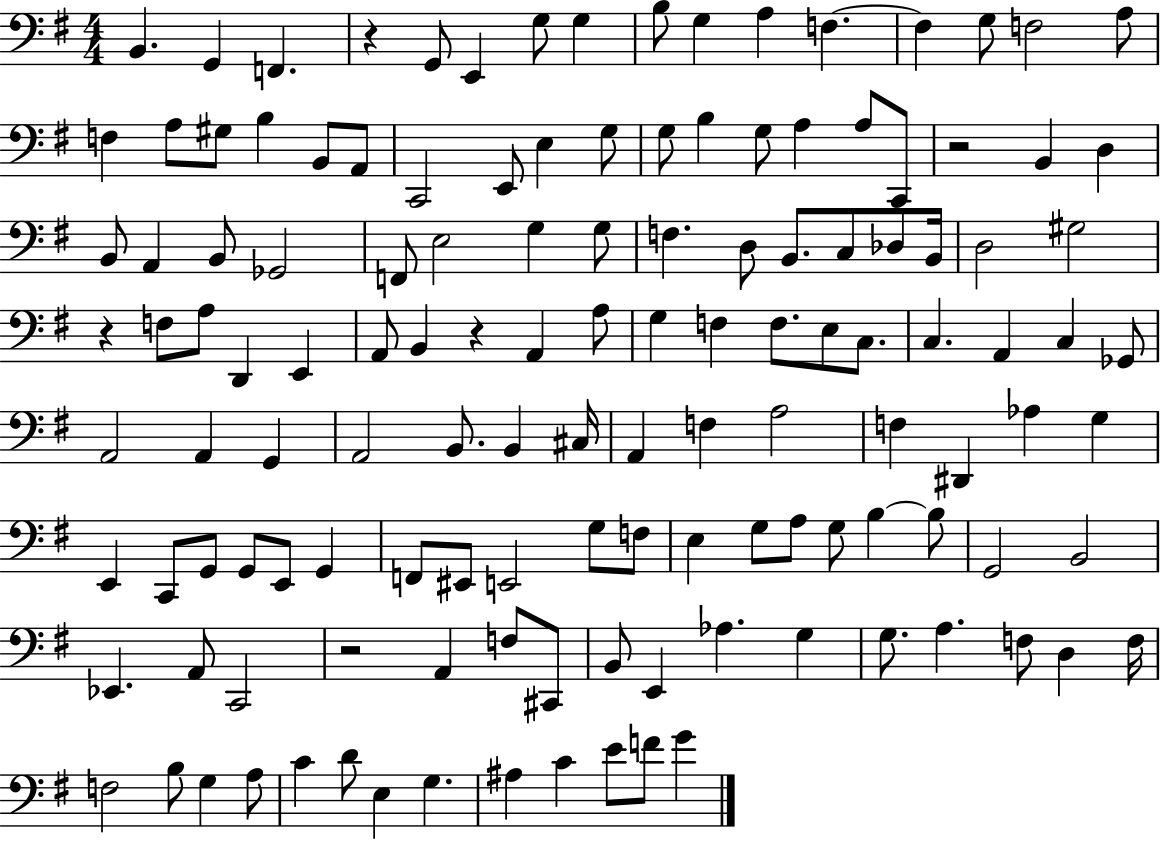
{
  \clef bass
  \numericTimeSignature
  \time 4/4
  \key g \major
  b,4. g,4 f,4. | r4 g,8 e,4 g8 g4 | b8 g4 a4 f4.~ | f4 g8 f2 a8 | \break f4 a8 gis8 b4 b,8 a,8 | c,2 e,8 e4 g8 | g8 b4 g8 a4 a8 c,8 | r2 b,4 d4 | \break b,8 a,4 b,8 ges,2 | f,8 e2 g4 g8 | f4. d8 b,8. c8 des8 b,16 | d2 gis2 | \break r4 f8 a8 d,4 e,4 | a,8 b,4 r4 a,4 a8 | g4 f4 f8. e8 c8. | c4. a,4 c4 ges,8 | \break a,2 a,4 g,4 | a,2 b,8. b,4 cis16 | a,4 f4 a2 | f4 dis,4 aes4 g4 | \break e,4 c,8 g,8 g,8 e,8 g,4 | f,8 eis,8 e,2 g8 f8 | e4 g8 a8 g8 b4~ b8 | g,2 b,2 | \break ees,4. a,8 c,2 | r2 a,4 f8 cis,8 | b,8 e,4 aes4. g4 | g8. a4. f8 d4 f16 | \break f2 b8 g4 a8 | c'4 d'8 e4 g4. | ais4 c'4 e'8 f'8 g'4 | \bar "|."
}